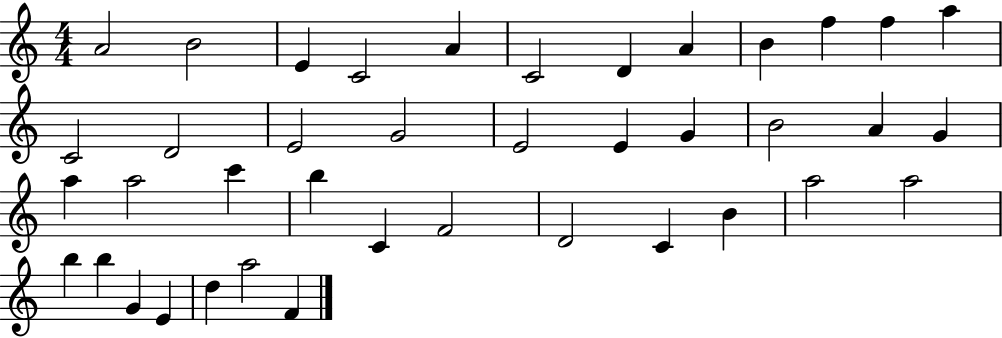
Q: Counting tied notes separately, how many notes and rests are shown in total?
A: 40